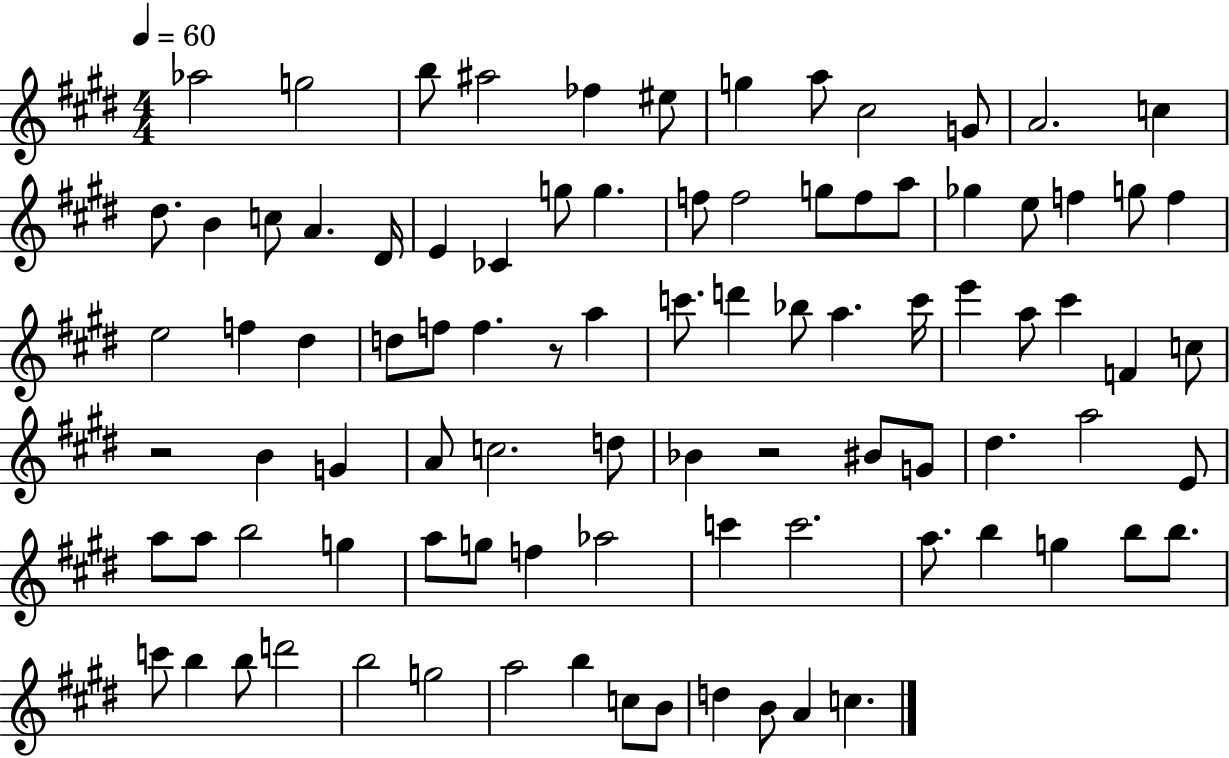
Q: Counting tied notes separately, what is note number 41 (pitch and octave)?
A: Bb5